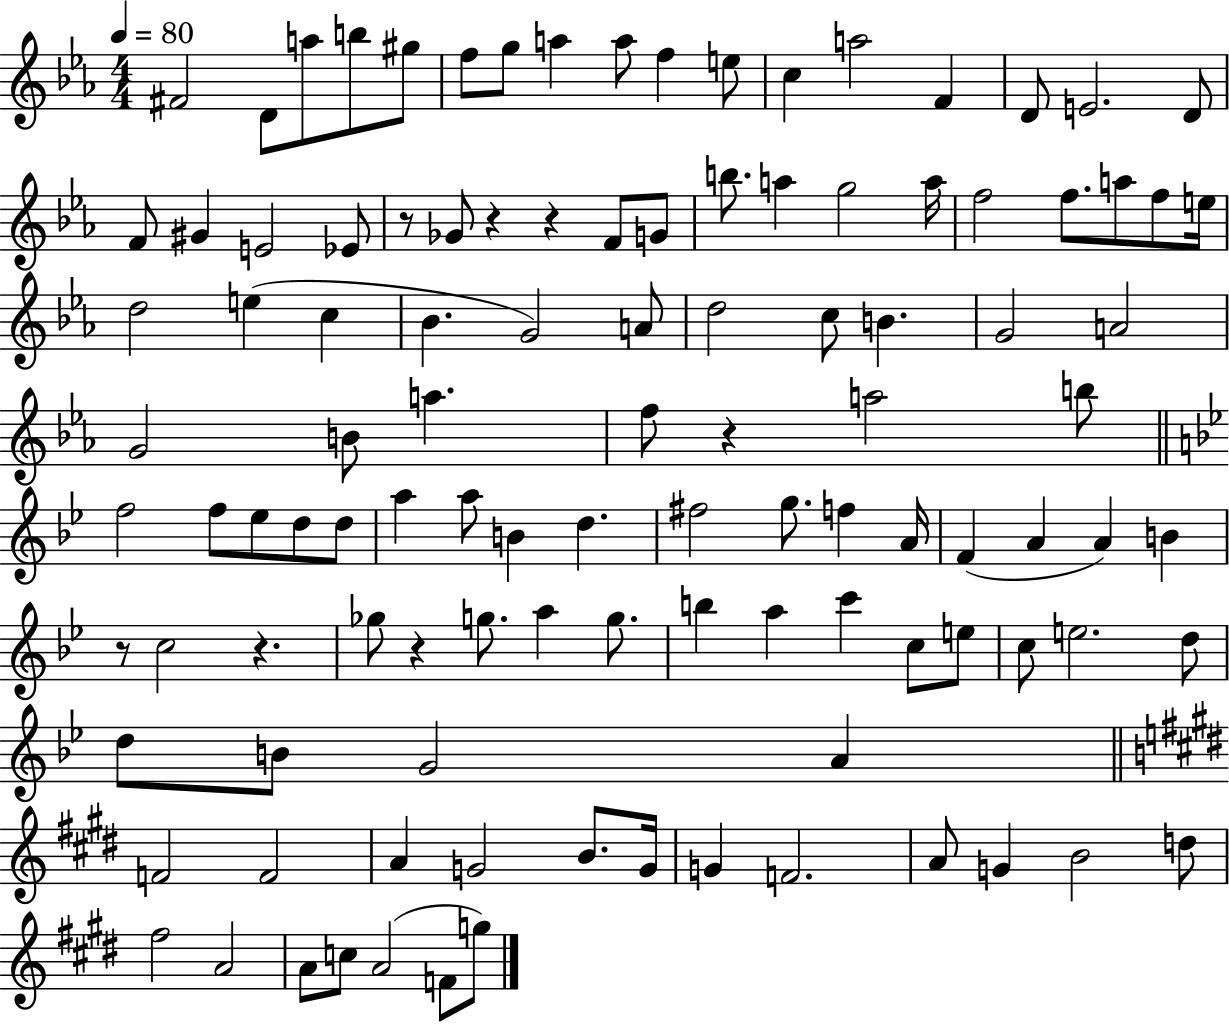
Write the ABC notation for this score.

X:1
T:
M:4/4
L:1/8
Q:1/4=80
K:Eb
^F4 D =a =b ^g | f g =a2 =a f2 =e | c2 =a4 F2 | D =E6 D |
F ^G2 =E4 _E | z _G z2 z2 F =G | =b3/2 =a2 g4 =a/2 | f4 f3/2 =a f =e/2 |
d4 (=e2 c2 | B3 G4) =A | d4 c =B3 | G4 =A4 |
G4 =B =a3 | f z2 =a4 =b ||
K:Bb
f4 f e d d | a2 a =B2 d3 | ^f4 g3/2 =f2 A/2 | (F2 A2 A2) =B2 |
z c4 z3 | _g z2 =g3/2 a2 =g3/2 | =b2 a2 c'2 c =e | c =e6 d |
d =B G4 A2 ||
K:E
=F4 =F4 | A2 =G4 B3/2 =G/2 | =G2 =F6 | A =G2 B4 =d |
f4 A4 | A =c (A4 =F =g) |]